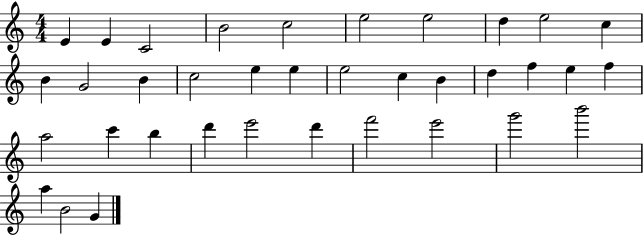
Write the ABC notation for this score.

X:1
T:
M:4/4
L:1/8
K:C
E2 E2 C4 | B4 c4 | e4 e4 | d2 e4 c2 |
B2 G4 B2 | c4 e2 e2 | e4 c2 B2 | d2 f2 e2 f2 |
a4 c'2 b2 | d'2 e'4 d'2 | f'4 e'4 | g'4 b'4 |
a2 B4 G2 |]